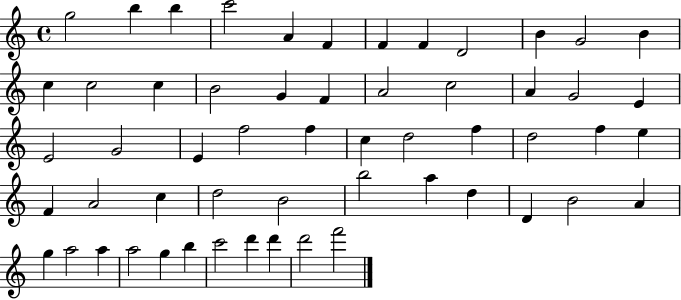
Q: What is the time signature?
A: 4/4